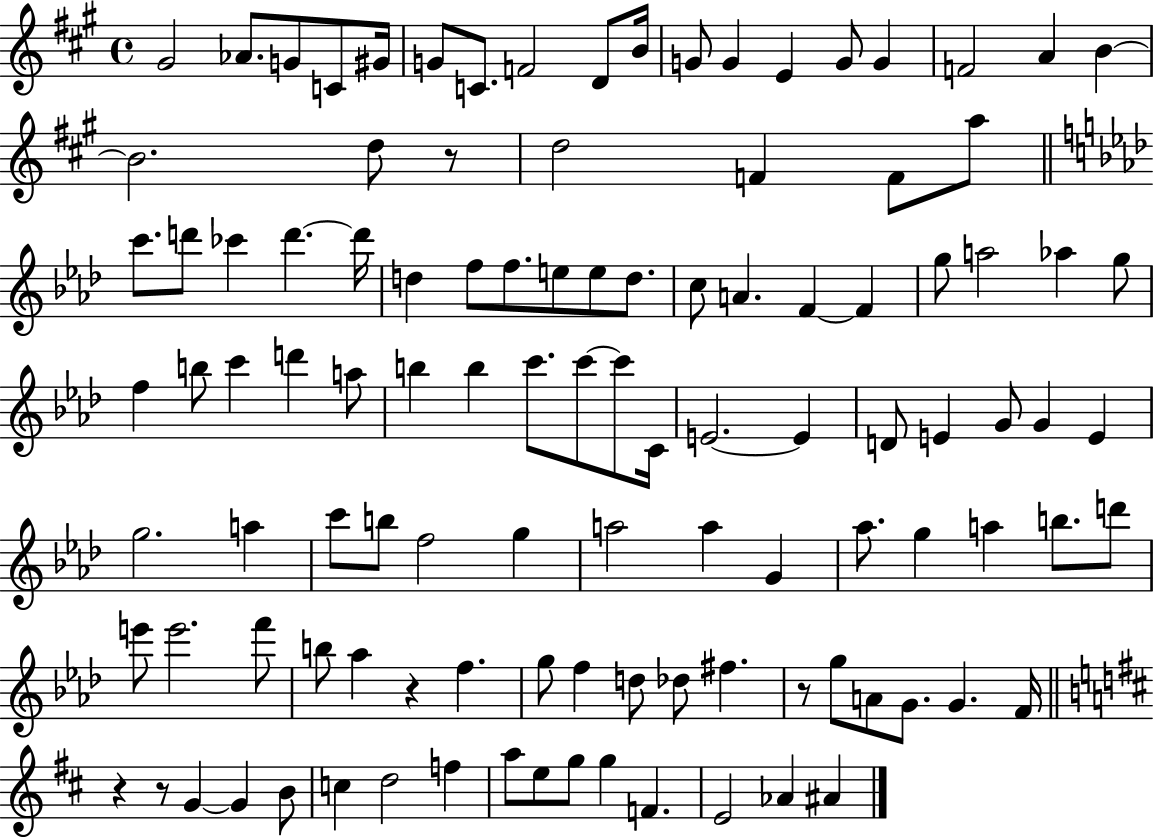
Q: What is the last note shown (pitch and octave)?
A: A#4